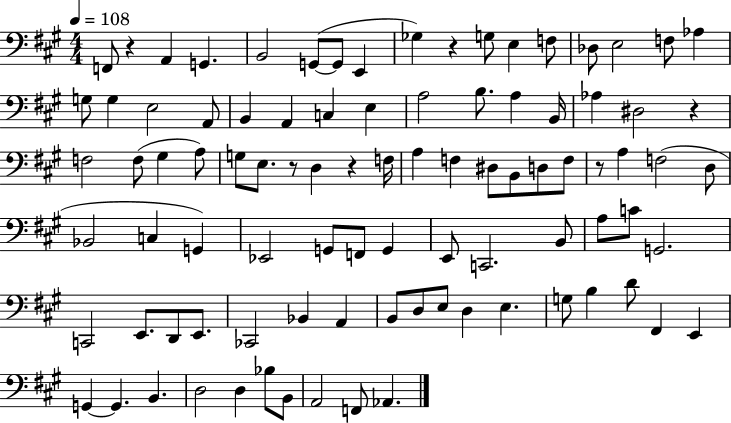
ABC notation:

X:1
T:
M:4/4
L:1/8
Q:1/4=108
K:A clef=bass
=F,, z2 A,,2 =G,,3 | B,,4 (=G,,- =G,, E,,2 | _G,2) z2 =G, E,2 =F, | _D, E,4 =F, _A,2 |
=G, =G,2 E,4 A,, | B,,2 A,,2 =C,2 E,2 | A,4 B,3/2 A,2 B,,/2 | _A,2 ^D,4 z2 |
=F,4 (=F, G,2 A,) | =G, E,3/2 z D,2 z2 =F,/2 | A,2 =F,2 ^D, B,, =D, =F, | z A,2 (=F,4 D, |
_B,,4 =C,2 =G,,2) | _E,,4 =G,, =F,, =G,,2 | E,, =C,,6 B,, | A, =C =G,,6 |
=C,,4 E,,3/2 D,, E,,3/2 | _C,,4 _B,,2 A,,2 | B,, D, E, D,2 E,3 | =G, B,2 D F,,2 E,,2 |
=G,,2- =G,,3 B,,3 | D,4 D,2 _B, =B,, | A,,4 =F,, _A,,3 |]